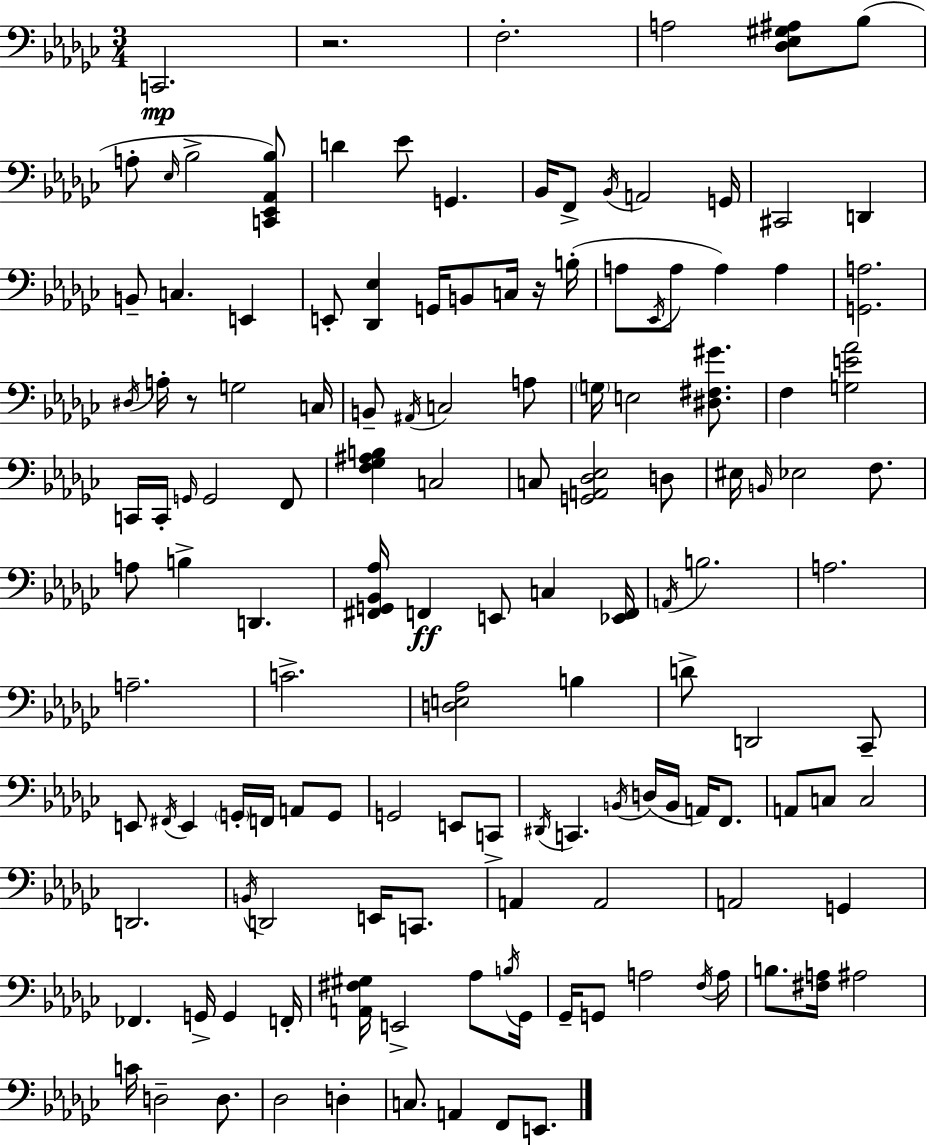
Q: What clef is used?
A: bass